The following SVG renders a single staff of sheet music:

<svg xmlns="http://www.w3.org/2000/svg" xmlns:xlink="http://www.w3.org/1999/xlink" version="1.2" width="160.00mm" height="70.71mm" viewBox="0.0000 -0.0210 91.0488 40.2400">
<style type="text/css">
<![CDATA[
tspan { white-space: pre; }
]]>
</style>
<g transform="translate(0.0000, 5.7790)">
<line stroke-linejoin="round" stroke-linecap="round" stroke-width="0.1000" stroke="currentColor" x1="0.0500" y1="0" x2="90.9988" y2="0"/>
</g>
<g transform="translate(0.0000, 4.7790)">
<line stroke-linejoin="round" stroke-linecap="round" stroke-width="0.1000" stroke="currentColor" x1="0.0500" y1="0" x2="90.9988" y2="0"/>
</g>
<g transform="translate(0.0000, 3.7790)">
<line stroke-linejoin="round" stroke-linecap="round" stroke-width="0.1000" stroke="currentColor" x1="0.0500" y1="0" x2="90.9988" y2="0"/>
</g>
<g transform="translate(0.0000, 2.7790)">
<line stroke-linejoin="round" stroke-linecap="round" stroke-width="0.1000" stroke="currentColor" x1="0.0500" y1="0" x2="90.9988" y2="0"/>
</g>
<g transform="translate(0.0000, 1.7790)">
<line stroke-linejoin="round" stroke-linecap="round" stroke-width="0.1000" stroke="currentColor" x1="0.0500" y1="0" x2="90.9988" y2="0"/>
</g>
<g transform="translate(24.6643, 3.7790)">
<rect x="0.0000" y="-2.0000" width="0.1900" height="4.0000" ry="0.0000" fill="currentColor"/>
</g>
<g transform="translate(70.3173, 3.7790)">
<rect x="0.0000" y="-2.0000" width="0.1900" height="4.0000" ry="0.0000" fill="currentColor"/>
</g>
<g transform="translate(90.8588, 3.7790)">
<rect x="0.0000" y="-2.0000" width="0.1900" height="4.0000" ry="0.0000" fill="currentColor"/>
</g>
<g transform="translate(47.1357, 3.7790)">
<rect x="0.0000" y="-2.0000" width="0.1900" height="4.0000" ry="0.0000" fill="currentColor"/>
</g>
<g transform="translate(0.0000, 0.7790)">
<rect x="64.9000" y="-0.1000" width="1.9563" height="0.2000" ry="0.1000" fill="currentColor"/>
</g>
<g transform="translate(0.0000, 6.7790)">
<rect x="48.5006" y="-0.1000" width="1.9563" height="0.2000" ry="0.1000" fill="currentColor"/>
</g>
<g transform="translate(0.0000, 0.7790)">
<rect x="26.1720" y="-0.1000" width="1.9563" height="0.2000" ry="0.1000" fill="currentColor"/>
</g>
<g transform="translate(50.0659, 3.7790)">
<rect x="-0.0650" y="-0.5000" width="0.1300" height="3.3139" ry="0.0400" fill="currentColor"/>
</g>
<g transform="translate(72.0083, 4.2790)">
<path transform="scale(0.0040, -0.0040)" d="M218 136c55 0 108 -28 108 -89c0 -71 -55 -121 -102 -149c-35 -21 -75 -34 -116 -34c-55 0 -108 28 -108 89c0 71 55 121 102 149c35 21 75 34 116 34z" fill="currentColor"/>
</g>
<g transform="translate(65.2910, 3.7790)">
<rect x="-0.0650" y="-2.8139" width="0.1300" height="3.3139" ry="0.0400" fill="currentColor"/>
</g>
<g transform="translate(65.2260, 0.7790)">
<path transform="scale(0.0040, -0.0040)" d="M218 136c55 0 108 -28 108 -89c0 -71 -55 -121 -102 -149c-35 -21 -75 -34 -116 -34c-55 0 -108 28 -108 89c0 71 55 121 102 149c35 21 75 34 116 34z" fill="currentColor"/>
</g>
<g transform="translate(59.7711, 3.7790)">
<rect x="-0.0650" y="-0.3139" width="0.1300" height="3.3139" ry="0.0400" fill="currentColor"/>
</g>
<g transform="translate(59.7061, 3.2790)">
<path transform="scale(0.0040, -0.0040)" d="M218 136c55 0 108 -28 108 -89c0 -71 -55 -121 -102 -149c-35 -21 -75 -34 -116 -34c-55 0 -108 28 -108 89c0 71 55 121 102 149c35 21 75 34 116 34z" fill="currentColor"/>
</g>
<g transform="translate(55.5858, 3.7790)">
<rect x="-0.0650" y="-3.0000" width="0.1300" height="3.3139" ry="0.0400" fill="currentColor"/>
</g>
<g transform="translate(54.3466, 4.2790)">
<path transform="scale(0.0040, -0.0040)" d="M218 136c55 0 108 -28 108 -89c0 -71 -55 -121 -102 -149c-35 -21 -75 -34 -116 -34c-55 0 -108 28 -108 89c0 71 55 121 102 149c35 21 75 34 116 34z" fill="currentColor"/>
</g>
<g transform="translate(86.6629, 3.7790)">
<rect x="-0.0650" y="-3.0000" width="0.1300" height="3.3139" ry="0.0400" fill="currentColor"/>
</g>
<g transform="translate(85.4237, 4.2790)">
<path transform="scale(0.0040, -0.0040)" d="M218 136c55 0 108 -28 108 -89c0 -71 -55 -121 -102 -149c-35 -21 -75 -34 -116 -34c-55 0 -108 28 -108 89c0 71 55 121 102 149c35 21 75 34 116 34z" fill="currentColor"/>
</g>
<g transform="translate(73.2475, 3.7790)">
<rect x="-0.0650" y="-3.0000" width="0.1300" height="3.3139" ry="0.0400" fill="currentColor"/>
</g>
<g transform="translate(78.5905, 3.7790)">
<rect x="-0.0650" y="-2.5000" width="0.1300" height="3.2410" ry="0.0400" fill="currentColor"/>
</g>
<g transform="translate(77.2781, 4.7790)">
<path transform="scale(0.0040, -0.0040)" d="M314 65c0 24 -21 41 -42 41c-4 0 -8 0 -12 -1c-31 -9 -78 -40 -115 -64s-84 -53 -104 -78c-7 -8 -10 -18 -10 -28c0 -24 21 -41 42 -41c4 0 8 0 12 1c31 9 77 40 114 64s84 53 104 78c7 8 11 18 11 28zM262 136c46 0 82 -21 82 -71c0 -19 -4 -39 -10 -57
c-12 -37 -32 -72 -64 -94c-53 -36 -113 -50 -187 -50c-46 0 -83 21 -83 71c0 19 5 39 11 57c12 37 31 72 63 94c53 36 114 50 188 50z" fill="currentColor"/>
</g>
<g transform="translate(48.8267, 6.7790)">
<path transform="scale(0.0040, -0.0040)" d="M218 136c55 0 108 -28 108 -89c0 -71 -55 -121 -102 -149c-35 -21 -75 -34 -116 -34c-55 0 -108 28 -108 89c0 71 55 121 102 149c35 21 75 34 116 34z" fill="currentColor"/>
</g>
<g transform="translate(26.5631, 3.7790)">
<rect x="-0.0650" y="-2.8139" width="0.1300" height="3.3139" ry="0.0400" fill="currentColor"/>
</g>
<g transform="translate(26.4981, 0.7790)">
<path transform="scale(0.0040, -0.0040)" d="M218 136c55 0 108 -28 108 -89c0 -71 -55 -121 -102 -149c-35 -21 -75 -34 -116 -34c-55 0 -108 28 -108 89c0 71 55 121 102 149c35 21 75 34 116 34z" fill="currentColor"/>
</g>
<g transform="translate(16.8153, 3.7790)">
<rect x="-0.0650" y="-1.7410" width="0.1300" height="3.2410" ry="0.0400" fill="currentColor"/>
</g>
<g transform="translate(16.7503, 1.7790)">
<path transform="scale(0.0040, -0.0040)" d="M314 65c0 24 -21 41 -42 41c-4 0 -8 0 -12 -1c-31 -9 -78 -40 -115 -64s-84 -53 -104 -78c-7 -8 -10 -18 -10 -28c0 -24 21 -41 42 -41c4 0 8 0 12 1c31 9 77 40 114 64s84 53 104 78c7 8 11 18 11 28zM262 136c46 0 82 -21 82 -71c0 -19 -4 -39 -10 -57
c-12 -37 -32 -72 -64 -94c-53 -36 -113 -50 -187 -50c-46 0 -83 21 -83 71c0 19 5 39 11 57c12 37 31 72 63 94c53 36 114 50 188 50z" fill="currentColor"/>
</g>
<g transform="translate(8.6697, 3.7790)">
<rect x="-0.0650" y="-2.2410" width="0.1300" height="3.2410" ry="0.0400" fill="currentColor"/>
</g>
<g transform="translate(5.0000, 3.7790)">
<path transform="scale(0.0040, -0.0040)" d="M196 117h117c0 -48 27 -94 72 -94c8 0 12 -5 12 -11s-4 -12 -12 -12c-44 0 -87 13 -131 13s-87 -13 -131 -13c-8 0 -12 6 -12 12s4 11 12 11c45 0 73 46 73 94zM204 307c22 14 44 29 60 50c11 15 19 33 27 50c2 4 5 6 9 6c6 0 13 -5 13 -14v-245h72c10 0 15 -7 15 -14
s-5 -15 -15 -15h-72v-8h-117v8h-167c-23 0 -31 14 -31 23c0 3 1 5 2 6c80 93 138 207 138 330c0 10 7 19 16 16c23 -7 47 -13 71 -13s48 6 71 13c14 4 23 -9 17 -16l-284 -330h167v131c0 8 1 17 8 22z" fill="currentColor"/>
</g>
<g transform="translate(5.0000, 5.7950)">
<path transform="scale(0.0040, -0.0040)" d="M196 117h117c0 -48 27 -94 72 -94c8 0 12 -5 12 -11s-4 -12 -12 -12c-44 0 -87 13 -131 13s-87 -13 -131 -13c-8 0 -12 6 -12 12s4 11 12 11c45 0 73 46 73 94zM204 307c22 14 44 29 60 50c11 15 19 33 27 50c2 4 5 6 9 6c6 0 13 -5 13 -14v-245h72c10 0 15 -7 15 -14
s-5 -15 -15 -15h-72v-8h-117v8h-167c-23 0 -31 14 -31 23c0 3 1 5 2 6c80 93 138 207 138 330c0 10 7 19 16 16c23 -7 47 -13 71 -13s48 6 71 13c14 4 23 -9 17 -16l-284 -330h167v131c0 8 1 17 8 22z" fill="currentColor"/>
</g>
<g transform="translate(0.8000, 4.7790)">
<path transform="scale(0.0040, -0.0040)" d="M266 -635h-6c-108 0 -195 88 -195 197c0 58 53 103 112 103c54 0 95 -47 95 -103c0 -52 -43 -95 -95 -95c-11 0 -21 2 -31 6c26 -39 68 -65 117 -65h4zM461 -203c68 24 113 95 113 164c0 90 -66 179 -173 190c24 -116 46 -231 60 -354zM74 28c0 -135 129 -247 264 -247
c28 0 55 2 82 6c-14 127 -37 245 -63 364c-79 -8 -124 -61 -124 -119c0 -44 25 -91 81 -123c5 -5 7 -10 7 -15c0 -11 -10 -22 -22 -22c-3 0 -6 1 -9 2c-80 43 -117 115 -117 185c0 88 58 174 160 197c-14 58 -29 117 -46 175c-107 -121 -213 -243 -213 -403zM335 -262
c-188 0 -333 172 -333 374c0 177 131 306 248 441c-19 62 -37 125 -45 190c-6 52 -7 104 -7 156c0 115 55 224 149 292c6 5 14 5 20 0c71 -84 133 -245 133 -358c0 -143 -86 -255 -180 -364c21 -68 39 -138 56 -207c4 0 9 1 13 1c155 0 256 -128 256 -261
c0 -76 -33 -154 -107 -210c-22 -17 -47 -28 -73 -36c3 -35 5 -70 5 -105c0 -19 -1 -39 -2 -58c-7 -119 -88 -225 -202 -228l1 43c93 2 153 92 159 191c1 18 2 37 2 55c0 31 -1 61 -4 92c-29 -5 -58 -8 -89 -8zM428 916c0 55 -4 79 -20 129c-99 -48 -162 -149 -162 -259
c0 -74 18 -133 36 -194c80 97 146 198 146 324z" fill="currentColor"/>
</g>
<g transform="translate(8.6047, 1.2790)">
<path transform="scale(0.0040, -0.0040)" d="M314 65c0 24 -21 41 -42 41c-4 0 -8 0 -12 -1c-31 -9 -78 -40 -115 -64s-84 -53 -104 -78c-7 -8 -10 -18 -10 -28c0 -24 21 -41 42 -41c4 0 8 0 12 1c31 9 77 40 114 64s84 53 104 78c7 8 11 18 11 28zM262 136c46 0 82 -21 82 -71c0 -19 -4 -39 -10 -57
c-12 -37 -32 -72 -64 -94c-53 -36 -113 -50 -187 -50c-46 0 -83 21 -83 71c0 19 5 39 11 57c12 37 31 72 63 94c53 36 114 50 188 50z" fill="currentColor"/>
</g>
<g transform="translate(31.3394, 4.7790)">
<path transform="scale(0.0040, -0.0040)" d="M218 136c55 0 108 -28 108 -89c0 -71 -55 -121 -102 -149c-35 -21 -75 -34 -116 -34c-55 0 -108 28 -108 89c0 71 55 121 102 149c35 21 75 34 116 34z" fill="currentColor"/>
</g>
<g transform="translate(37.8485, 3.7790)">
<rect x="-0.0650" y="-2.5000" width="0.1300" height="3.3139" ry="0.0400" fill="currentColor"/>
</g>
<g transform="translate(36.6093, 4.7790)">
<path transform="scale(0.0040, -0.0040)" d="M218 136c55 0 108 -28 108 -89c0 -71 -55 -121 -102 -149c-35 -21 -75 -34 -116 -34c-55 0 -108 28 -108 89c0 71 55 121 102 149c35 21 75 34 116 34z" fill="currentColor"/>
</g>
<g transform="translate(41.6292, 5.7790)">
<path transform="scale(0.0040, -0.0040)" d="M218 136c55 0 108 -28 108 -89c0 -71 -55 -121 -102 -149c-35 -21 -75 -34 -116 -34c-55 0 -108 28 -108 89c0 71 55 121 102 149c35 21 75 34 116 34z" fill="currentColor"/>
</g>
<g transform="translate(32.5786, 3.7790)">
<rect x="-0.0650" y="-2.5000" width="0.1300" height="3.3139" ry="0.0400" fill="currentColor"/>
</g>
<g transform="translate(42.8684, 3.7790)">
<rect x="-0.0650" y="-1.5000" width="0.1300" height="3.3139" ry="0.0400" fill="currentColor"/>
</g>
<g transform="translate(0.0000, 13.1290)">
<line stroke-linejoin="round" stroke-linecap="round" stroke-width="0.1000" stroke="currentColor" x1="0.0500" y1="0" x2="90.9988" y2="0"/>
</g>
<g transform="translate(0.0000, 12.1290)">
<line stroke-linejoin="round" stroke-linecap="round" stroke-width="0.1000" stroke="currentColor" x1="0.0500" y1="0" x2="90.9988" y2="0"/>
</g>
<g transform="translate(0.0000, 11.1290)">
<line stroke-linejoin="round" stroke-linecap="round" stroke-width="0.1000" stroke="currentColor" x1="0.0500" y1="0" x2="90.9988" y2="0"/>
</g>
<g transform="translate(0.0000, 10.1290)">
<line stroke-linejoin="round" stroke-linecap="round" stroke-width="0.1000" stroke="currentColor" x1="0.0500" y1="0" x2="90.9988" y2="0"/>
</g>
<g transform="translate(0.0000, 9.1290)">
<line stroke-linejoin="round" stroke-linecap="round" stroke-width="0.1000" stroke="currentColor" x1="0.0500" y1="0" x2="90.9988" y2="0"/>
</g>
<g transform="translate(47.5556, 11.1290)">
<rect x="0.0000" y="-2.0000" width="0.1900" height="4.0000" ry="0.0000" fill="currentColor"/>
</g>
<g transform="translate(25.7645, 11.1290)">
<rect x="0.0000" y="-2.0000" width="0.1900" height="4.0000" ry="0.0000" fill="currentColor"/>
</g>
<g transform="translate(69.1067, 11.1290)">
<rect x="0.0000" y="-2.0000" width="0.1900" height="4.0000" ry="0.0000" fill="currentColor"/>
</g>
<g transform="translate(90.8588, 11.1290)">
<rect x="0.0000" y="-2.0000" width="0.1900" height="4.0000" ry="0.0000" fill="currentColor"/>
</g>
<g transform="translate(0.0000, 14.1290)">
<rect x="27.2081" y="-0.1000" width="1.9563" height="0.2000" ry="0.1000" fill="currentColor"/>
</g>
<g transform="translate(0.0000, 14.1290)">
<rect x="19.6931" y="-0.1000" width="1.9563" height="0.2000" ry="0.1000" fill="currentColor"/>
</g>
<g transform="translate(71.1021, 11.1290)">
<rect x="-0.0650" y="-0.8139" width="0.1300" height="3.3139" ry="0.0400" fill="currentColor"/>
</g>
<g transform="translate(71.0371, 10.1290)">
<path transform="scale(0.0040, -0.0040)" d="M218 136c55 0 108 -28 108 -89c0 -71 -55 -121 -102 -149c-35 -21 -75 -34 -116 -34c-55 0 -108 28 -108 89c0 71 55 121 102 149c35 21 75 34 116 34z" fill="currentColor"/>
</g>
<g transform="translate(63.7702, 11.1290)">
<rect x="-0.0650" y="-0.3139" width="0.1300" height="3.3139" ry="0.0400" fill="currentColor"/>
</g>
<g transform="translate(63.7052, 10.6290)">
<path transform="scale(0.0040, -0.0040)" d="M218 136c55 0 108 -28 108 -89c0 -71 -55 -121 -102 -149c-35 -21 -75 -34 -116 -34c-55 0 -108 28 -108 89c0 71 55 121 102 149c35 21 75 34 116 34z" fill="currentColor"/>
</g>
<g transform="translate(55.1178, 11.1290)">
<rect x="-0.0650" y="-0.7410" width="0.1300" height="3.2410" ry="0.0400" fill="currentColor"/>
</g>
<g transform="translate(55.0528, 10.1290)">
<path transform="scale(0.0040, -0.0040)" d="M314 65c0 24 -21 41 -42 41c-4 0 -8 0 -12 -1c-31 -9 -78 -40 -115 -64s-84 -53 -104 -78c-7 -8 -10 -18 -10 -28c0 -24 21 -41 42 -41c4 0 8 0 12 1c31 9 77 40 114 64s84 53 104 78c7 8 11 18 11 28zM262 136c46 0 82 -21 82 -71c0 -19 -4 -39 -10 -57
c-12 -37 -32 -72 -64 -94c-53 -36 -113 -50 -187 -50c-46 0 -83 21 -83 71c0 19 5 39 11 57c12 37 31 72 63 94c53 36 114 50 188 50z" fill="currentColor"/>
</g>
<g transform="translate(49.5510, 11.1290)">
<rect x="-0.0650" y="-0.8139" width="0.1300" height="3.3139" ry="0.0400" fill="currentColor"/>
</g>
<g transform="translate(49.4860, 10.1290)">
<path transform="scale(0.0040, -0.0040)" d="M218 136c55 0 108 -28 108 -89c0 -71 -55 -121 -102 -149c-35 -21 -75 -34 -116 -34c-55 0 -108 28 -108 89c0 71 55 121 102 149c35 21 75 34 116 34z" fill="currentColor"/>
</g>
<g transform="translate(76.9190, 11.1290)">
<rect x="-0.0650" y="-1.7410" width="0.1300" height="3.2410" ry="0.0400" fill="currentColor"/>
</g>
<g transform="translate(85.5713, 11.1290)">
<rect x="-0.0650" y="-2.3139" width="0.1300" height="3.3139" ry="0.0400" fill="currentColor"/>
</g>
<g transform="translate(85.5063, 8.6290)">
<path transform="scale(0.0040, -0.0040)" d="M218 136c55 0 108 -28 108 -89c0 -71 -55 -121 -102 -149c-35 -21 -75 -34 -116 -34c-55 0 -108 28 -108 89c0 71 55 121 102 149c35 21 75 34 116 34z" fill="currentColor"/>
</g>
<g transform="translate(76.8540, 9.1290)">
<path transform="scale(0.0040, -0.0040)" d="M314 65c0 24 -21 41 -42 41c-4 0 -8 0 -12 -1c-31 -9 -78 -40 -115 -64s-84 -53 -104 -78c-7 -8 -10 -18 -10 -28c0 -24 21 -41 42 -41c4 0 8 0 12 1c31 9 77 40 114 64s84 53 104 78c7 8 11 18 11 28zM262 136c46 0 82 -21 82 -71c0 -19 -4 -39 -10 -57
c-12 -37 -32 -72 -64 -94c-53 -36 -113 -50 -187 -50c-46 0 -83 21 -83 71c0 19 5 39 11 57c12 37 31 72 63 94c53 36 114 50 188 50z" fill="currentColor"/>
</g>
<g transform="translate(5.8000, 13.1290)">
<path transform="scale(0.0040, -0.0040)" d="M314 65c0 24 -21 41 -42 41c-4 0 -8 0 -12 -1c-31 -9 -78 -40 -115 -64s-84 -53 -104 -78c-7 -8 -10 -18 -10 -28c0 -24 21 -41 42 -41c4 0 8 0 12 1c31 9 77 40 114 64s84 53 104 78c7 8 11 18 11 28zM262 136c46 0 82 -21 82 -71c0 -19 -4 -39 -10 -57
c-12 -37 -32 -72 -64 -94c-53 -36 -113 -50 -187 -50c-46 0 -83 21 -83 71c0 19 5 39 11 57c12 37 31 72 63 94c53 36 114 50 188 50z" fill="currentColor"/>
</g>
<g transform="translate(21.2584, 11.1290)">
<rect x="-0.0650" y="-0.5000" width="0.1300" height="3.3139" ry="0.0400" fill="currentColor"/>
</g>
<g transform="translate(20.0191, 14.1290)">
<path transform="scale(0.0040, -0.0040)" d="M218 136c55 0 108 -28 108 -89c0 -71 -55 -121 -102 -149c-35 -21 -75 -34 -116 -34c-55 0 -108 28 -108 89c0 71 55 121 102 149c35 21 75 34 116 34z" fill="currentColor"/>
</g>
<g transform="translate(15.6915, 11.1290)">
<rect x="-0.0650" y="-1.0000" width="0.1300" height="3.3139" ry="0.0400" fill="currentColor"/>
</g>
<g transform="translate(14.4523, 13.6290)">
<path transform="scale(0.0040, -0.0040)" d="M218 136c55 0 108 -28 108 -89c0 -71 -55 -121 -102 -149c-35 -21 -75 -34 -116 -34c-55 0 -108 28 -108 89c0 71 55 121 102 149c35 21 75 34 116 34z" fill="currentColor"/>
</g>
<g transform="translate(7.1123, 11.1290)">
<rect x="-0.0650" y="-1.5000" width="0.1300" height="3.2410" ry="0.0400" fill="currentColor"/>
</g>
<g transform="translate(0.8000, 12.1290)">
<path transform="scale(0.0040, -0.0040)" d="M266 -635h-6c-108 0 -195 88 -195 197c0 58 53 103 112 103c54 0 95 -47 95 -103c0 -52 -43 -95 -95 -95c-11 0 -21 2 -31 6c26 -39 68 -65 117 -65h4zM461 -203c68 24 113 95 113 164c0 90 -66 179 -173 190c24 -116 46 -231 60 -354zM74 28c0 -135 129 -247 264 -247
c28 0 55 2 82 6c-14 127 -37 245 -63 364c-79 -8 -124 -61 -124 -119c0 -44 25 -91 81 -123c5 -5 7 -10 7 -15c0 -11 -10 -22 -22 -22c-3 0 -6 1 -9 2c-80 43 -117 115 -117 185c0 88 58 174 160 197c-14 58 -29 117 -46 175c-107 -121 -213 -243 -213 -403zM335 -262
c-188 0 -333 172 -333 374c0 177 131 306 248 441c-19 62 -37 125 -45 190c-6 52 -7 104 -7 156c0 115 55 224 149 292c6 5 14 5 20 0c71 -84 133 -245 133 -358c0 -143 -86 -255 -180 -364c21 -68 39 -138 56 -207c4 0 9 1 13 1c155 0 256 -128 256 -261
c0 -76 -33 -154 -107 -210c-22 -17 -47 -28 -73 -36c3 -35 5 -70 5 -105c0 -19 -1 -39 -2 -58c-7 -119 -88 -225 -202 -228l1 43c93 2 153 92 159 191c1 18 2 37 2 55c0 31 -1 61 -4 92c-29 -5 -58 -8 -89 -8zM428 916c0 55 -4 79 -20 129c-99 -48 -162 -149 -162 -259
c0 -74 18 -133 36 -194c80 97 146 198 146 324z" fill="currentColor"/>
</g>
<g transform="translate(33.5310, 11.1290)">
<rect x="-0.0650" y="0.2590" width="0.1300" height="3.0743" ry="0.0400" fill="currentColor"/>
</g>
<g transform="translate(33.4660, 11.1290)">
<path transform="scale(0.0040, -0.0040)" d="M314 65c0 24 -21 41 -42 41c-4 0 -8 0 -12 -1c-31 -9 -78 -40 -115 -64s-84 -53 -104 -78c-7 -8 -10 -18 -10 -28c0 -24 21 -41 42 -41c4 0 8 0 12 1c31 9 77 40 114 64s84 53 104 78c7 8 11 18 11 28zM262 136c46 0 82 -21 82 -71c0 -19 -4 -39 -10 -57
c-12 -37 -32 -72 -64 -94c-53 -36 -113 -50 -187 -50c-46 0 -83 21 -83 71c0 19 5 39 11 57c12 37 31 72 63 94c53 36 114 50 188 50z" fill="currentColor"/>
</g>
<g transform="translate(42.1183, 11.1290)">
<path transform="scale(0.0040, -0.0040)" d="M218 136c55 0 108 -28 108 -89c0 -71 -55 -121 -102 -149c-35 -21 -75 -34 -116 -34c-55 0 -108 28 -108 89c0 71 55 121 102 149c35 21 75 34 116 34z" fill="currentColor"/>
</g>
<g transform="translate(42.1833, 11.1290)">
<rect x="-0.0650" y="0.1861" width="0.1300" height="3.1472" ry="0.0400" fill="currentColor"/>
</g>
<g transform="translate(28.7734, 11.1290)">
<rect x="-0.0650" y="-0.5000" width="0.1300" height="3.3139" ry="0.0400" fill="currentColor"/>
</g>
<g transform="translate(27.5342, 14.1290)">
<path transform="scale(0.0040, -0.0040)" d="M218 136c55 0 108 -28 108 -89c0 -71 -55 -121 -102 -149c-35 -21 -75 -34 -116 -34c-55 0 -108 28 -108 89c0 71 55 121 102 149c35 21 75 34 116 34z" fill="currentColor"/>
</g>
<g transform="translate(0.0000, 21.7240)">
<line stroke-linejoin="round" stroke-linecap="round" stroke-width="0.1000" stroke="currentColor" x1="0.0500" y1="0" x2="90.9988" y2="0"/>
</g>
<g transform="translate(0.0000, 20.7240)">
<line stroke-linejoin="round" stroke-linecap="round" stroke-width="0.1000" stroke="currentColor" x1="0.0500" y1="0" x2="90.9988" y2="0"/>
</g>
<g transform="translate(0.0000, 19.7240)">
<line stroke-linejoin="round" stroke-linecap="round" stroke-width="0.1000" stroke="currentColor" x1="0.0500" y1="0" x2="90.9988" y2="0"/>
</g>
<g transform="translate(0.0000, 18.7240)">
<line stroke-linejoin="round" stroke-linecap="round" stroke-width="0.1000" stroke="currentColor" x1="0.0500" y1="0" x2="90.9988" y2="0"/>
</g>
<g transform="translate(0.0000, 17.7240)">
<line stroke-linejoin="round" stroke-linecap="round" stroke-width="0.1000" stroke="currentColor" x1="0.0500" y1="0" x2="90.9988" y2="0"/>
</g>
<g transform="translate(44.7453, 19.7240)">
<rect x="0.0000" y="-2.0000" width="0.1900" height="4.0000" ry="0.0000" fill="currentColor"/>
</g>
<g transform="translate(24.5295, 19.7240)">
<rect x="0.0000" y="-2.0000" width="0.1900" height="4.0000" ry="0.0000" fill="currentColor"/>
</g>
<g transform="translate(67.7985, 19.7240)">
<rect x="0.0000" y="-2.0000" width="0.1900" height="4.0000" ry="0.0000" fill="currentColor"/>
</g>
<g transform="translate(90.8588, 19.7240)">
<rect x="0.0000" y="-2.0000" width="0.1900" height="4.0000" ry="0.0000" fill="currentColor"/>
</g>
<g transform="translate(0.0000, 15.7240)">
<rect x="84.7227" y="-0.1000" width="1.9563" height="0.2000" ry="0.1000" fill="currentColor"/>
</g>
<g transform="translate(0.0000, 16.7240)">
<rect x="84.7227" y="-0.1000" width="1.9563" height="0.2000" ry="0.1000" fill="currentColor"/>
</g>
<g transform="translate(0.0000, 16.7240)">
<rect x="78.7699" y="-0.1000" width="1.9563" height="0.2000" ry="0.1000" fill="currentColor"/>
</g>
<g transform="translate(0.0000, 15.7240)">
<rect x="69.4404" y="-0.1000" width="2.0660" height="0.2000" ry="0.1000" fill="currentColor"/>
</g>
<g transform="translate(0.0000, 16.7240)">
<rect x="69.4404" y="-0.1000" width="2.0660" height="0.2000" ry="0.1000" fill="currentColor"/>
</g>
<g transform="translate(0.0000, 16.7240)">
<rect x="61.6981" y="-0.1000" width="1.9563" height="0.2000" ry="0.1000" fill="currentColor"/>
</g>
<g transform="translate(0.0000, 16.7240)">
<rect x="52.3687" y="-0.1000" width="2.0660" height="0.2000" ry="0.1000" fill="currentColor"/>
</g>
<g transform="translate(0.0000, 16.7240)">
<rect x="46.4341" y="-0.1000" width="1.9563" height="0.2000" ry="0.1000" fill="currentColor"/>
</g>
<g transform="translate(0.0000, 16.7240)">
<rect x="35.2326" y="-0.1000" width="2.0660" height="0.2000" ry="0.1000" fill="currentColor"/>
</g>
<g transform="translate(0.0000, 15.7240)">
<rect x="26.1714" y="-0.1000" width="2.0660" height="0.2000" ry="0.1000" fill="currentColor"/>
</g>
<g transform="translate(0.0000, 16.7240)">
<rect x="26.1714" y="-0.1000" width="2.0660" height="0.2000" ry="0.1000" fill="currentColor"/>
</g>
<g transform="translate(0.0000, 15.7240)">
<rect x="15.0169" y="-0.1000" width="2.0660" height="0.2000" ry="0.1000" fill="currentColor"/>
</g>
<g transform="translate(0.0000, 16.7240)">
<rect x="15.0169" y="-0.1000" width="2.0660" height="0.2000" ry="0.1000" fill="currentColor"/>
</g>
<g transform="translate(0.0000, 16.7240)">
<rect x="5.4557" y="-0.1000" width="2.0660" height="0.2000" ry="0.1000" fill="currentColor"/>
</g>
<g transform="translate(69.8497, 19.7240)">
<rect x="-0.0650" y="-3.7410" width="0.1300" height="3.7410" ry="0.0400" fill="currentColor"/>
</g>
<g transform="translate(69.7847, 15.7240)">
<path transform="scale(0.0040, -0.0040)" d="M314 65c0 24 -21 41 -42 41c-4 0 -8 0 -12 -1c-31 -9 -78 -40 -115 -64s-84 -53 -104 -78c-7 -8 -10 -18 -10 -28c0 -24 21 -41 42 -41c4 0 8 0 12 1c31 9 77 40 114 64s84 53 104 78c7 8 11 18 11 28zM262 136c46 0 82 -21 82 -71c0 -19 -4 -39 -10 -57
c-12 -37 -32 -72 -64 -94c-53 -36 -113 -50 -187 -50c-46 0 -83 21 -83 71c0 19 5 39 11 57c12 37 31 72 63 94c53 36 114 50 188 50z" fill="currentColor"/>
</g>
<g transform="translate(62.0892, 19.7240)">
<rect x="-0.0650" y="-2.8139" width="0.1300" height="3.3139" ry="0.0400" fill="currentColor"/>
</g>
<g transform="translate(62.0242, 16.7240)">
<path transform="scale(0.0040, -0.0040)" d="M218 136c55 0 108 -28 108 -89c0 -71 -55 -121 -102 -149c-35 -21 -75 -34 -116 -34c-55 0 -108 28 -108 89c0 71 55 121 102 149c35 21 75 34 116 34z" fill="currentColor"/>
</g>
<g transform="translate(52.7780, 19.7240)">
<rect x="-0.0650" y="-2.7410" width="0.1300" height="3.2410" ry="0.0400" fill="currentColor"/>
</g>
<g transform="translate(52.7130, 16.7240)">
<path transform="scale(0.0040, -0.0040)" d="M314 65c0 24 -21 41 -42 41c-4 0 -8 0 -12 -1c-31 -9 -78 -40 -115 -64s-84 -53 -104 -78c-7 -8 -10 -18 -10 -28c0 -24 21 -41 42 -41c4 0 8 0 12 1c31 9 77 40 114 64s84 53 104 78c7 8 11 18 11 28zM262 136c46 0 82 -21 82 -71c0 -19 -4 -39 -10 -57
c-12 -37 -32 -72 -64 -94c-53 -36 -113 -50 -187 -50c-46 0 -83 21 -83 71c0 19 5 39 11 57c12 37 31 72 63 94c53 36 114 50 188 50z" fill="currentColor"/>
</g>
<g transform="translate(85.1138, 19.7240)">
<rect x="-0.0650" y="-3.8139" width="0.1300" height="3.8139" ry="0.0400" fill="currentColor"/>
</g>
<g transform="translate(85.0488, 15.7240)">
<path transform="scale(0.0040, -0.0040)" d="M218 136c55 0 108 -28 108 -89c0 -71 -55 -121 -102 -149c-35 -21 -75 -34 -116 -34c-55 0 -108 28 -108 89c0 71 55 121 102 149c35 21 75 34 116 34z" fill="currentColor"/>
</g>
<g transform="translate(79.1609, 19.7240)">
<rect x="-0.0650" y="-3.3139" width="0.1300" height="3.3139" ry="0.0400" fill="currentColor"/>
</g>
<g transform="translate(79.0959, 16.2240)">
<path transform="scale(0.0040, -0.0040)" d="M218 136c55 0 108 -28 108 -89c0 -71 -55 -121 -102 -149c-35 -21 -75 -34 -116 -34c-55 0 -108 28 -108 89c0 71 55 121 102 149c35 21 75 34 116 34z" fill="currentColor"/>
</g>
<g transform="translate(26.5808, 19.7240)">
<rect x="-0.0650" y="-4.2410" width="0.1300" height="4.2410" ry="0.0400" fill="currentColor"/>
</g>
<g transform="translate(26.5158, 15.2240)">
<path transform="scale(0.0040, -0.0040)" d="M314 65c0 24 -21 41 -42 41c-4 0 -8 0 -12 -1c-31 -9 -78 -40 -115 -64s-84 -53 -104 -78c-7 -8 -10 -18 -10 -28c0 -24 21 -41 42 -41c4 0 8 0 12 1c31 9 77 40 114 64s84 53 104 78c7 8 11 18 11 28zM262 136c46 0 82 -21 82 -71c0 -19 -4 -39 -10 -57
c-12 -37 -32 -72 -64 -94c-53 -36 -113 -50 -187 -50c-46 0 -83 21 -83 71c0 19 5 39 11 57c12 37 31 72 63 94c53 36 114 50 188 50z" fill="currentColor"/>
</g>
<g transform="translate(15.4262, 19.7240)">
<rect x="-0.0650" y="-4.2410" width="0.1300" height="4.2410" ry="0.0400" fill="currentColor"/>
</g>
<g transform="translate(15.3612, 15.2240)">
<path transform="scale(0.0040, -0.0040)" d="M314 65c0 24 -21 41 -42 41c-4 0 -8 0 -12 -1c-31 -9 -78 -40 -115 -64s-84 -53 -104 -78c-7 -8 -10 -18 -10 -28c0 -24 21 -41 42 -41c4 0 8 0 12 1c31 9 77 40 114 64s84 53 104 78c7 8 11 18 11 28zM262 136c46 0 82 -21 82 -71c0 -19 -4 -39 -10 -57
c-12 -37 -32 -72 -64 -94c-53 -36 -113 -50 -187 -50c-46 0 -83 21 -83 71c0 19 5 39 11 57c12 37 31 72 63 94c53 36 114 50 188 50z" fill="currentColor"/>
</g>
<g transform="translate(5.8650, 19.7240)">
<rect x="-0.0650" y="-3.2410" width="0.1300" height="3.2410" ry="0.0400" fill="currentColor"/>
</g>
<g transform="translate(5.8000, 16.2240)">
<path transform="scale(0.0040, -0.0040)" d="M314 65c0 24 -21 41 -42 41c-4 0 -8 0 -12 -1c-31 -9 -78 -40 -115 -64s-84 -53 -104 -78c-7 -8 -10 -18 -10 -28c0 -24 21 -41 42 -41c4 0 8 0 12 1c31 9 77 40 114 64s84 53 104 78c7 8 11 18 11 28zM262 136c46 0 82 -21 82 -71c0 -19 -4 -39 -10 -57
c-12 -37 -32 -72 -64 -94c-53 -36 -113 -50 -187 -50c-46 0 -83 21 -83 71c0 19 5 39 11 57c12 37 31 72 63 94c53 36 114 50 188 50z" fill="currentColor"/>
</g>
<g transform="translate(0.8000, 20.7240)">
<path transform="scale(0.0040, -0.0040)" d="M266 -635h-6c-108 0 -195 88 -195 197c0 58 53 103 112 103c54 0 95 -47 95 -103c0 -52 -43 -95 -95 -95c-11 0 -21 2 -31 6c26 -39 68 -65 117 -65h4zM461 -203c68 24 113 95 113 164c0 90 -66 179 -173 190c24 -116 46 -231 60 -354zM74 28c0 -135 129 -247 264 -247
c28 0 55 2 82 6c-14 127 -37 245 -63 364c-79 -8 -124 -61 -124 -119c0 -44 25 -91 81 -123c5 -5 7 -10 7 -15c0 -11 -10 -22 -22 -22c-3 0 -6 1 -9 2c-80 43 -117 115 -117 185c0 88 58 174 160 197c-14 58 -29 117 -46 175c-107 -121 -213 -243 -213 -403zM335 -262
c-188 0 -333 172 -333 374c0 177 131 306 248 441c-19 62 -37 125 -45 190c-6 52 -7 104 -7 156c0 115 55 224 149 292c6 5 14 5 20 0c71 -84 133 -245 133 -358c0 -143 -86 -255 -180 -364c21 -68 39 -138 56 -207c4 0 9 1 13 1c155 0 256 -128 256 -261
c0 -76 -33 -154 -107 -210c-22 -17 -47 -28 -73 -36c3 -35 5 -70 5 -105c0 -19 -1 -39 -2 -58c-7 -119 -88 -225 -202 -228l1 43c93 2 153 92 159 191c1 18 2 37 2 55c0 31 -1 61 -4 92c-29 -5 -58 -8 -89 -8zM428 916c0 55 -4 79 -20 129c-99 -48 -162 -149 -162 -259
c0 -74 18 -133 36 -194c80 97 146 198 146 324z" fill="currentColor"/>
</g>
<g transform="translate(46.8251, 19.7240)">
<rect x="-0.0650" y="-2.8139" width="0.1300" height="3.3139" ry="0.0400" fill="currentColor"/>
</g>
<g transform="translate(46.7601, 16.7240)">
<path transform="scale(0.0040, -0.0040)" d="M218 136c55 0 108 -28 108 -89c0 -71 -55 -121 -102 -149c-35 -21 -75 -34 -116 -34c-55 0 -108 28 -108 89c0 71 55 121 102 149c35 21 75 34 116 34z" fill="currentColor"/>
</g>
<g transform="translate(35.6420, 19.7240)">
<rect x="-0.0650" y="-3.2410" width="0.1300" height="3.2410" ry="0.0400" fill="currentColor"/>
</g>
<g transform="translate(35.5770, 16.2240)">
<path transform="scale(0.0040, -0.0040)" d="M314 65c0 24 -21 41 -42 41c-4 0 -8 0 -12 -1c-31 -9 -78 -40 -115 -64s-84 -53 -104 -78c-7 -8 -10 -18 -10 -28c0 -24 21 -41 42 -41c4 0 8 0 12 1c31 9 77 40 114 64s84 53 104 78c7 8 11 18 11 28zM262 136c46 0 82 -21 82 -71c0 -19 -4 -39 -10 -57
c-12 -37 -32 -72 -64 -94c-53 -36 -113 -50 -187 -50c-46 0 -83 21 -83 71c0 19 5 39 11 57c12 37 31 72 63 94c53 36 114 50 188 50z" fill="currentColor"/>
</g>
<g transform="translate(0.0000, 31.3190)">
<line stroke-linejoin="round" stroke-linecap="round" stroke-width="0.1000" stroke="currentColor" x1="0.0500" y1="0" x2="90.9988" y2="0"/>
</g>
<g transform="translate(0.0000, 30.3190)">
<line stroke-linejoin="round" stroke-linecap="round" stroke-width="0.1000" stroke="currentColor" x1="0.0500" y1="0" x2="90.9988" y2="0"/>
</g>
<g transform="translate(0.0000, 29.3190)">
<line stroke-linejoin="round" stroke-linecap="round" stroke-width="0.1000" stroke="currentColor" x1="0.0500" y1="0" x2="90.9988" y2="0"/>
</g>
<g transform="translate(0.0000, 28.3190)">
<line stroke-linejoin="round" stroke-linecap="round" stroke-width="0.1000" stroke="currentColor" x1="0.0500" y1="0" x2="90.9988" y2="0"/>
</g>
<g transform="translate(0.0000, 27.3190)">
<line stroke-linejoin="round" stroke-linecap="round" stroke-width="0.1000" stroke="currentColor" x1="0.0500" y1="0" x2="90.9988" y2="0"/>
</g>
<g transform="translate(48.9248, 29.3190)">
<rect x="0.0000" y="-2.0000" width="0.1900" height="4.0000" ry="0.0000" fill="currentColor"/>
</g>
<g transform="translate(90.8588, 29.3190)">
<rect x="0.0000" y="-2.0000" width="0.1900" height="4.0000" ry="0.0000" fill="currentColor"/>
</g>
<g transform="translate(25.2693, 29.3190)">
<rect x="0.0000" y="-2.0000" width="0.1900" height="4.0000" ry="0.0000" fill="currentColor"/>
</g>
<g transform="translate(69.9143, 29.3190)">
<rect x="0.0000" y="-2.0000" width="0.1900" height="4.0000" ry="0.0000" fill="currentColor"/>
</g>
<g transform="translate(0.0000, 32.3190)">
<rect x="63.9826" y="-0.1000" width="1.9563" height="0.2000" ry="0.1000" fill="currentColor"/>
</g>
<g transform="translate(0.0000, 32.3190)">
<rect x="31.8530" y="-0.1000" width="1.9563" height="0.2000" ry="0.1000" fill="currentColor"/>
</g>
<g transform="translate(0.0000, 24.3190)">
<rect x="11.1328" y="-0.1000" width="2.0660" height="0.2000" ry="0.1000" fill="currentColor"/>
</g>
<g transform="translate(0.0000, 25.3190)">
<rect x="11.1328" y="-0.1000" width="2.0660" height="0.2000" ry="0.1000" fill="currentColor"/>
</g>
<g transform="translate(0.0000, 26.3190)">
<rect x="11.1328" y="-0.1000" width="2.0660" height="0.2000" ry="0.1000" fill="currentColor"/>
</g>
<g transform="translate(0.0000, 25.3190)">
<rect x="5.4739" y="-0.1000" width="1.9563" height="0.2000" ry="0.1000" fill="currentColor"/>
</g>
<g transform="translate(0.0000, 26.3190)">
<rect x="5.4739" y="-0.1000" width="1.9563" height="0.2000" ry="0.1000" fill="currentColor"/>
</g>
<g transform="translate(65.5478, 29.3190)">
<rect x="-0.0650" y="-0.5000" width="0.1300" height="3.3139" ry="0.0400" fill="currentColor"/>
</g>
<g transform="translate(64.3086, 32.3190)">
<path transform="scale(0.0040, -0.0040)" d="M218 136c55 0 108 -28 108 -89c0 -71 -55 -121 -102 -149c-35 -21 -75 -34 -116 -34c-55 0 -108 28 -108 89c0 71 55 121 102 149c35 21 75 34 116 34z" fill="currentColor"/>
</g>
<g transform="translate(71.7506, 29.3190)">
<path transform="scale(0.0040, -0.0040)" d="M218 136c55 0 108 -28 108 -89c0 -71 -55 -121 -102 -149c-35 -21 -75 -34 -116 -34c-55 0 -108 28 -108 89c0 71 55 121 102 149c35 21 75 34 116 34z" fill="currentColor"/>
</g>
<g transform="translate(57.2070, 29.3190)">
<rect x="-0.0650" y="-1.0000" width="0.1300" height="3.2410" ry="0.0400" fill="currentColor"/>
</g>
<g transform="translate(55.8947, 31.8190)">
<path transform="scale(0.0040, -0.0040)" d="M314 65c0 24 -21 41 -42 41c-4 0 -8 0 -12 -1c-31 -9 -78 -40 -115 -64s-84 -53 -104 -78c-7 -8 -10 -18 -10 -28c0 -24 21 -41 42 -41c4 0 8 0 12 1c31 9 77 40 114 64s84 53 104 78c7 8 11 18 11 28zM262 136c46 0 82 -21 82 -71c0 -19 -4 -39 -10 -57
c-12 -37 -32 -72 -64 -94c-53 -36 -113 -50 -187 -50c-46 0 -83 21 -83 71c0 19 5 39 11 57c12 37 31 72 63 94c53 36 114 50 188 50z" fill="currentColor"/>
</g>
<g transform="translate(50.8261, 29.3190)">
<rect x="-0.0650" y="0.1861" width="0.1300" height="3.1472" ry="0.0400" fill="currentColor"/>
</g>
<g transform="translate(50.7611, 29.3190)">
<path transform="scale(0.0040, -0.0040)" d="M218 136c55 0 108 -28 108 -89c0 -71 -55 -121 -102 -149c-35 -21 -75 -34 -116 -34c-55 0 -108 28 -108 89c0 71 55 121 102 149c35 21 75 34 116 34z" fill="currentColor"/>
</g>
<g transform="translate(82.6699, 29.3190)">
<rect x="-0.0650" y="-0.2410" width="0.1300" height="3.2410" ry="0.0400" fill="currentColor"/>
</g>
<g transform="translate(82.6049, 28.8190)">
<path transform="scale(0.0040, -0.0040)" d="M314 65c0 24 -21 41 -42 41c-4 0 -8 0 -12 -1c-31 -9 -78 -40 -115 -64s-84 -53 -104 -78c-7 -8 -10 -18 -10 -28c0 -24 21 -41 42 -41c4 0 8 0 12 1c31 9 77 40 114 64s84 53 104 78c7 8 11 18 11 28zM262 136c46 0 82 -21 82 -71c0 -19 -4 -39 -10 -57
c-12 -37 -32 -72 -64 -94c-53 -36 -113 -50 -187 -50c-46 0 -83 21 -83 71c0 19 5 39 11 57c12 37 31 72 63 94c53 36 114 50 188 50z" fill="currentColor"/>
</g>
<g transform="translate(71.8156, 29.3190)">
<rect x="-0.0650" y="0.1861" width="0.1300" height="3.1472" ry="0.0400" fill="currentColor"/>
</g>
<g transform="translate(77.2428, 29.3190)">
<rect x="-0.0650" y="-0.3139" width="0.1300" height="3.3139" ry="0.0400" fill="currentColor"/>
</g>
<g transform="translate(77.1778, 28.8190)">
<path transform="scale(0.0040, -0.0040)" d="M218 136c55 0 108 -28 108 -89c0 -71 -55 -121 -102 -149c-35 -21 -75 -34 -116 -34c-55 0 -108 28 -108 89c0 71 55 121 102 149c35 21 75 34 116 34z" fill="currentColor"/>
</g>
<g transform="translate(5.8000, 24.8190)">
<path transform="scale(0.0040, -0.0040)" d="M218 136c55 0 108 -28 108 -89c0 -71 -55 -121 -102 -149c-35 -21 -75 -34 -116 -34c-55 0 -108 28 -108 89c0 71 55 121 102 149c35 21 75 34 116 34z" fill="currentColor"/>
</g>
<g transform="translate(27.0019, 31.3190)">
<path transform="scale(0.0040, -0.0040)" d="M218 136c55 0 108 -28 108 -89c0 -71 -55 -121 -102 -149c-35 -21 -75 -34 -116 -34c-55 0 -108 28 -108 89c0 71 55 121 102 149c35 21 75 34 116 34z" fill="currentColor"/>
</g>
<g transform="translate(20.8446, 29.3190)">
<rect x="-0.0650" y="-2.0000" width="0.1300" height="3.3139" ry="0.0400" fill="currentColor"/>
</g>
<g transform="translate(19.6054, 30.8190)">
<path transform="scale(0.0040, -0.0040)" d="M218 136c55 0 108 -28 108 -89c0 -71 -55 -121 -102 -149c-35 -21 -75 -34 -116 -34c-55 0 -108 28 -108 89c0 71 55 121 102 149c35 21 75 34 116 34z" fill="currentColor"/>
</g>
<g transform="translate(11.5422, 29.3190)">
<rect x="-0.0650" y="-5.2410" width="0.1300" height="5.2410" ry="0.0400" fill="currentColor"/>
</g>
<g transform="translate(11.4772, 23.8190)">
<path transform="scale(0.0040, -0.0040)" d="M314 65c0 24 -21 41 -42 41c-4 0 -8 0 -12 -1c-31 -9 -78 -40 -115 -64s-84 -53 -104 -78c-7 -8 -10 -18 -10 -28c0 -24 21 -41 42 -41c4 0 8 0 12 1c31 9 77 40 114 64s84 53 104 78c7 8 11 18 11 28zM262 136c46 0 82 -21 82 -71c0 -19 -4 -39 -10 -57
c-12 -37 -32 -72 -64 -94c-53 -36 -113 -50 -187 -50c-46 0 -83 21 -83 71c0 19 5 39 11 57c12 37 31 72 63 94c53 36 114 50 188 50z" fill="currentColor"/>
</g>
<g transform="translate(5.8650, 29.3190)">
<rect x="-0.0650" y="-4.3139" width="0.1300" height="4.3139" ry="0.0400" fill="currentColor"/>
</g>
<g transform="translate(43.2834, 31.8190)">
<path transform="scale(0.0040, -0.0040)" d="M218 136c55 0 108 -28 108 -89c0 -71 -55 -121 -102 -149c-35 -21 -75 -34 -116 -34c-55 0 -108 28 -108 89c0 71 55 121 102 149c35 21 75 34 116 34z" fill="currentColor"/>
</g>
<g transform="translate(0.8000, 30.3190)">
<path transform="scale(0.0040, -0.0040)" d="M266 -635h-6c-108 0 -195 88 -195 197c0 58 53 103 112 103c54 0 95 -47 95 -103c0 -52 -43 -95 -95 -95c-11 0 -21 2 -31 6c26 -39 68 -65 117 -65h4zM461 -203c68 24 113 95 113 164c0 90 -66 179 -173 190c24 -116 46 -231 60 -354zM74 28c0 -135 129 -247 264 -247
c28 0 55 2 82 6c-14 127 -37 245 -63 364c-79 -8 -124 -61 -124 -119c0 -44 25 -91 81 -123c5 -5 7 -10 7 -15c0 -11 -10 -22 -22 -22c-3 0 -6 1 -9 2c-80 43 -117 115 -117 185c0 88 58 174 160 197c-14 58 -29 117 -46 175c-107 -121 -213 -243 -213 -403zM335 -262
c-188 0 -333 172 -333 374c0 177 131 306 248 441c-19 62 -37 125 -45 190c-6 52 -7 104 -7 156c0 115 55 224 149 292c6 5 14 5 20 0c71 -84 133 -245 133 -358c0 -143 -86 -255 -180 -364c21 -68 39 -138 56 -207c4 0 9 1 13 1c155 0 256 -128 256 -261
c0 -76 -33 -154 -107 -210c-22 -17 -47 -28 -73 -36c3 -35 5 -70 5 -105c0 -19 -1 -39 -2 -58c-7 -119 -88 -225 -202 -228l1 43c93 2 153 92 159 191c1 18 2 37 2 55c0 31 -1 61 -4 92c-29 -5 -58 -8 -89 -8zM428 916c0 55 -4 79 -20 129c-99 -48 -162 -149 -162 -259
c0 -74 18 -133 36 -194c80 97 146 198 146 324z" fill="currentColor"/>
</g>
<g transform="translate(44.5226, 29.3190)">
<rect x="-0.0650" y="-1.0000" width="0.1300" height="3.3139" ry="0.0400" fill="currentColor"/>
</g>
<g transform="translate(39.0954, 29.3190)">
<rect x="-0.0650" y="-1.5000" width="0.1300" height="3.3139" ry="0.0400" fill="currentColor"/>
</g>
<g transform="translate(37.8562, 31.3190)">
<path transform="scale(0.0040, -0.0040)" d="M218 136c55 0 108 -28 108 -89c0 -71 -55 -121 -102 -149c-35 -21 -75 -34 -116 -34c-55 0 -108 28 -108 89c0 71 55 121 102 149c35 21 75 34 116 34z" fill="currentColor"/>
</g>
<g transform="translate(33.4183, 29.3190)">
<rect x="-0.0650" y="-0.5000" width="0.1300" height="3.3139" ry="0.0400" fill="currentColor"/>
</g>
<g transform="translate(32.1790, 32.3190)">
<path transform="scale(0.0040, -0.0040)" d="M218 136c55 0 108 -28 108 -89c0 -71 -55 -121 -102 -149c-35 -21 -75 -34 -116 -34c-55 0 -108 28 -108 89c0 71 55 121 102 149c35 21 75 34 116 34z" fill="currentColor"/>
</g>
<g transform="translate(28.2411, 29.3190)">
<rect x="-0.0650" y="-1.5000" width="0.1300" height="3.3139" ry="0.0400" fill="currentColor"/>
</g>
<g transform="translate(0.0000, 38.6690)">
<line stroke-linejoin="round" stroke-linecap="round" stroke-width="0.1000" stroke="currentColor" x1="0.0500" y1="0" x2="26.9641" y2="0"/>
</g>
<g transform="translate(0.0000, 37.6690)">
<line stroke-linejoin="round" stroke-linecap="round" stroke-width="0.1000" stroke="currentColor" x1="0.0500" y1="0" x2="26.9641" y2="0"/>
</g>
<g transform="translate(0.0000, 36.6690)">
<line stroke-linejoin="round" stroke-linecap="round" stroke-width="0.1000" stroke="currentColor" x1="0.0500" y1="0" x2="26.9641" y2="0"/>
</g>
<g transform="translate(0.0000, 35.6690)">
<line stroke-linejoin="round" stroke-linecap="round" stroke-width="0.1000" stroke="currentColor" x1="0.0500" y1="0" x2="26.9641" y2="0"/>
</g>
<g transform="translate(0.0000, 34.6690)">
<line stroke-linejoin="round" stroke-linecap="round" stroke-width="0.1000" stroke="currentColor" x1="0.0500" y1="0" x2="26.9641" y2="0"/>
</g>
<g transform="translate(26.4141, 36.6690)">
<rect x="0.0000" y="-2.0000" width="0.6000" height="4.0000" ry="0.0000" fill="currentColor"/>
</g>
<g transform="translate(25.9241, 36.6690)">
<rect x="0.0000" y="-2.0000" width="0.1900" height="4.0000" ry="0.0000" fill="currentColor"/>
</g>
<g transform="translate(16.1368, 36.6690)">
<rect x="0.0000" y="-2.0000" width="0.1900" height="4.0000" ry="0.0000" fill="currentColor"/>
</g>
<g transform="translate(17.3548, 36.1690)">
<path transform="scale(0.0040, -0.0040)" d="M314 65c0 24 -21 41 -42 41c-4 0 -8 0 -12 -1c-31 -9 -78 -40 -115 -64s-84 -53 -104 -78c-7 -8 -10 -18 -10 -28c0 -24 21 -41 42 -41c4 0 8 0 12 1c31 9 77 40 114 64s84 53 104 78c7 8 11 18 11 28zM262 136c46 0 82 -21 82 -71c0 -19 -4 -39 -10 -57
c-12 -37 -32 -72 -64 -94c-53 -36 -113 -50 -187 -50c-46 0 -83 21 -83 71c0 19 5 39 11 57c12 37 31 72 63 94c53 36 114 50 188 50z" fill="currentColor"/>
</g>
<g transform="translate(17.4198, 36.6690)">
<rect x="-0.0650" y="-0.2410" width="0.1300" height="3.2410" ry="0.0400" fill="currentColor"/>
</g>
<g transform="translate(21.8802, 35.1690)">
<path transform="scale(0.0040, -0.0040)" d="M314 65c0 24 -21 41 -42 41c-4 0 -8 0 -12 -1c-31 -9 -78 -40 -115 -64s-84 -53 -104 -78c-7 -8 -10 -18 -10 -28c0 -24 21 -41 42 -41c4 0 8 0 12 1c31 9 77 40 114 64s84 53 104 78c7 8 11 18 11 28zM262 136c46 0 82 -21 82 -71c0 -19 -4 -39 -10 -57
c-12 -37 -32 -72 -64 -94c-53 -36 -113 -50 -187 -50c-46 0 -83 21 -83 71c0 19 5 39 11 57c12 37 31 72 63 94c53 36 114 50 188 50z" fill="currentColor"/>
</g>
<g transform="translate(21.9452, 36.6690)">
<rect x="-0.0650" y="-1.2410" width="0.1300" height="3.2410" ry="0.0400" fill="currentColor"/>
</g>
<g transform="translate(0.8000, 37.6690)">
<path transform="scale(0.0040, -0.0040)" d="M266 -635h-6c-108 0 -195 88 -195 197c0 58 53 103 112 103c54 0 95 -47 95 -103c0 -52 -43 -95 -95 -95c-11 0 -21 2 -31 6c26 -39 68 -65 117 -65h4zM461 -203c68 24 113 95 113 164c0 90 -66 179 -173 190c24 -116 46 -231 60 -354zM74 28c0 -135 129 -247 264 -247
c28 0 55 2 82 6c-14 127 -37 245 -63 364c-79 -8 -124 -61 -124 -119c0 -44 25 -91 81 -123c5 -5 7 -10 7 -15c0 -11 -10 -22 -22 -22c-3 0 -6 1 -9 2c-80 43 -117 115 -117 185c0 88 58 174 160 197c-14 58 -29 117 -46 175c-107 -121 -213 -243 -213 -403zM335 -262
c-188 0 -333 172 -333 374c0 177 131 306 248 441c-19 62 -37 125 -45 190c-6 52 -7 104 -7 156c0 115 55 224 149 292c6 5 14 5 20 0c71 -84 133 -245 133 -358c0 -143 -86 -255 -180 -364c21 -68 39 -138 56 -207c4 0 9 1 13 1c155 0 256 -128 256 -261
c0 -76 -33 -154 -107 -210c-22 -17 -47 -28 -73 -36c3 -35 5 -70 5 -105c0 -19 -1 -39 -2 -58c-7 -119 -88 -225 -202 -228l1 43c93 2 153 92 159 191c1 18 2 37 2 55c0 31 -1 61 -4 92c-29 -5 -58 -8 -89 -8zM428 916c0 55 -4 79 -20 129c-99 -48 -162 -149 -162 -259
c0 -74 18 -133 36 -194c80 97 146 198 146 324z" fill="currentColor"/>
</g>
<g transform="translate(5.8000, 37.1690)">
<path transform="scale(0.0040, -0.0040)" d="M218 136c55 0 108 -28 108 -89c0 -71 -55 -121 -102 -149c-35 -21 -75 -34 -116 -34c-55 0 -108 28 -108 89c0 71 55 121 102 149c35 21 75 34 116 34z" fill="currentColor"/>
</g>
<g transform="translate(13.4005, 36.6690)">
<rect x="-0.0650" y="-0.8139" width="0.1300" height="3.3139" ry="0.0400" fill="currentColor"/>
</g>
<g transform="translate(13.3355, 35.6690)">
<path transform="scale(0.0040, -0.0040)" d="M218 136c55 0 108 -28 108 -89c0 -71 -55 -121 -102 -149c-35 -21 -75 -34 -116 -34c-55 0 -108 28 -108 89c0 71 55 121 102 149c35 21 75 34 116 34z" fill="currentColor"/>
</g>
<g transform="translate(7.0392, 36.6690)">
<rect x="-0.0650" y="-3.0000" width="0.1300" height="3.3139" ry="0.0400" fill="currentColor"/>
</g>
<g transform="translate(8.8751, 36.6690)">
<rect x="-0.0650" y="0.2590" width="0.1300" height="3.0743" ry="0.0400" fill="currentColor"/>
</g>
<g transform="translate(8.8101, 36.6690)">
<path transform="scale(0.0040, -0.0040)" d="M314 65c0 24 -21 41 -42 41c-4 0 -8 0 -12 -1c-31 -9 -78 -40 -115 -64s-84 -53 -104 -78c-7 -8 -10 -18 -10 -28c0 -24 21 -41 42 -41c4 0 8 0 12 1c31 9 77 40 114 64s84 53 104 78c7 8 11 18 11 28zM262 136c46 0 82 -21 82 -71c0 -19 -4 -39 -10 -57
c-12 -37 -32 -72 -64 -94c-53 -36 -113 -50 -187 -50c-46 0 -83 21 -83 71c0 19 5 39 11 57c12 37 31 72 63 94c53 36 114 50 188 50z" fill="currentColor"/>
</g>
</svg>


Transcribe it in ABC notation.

X:1
T:
M:4/4
L:1/8
K:C
g4 f4 | a2 G2 G2 E2 | C2 A2 c2 a2 | A2 G4 A2 |
E4 D2 C2 | C2 B4 B2 | d2 d4 c2 | d2 f4 g2 |
b4 d'4 | d'4 b4 | a2 a4 a2 | c'4 b2 c'2 |
d'2 f'4 F2 | E2 C2 E2 D2 | B2 D4 C2 | B2 c2 c4 |
A2 B4 d2 | c4 e4 |]